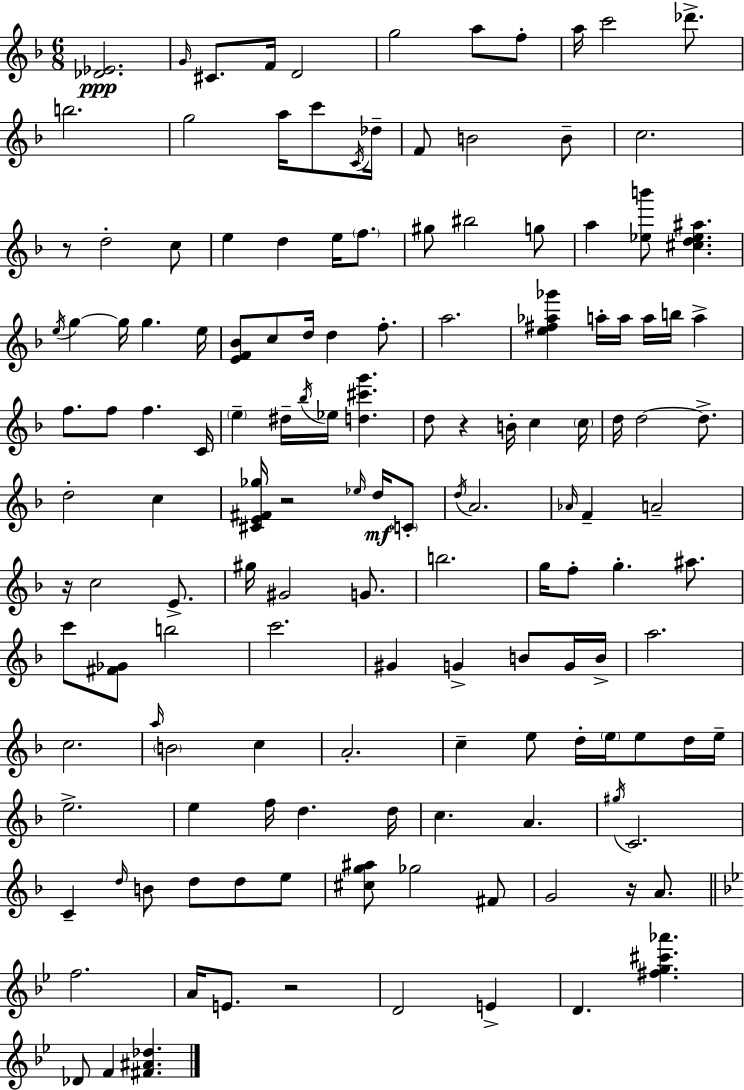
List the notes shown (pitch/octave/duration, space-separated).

[Db4,Eb4]/h. {G4/s} C#4/e. F4/s D4/h G5/h A5/e F5/e A5/s C6/h Db6/e. B5/h. G5/h A5/s C6/e {C4/s} Db5/s F4/e B4/h B4/e C5/h. R/e D5/h C5/e E5/q D5/q E5/s F5/e. G#5/e B#5/h G5/e A5/q [Eb5,B6]/e [C#5,D5,Eb5,A#5]/q. {E5/s} G5/q G5/s G5/q. E5/s [E4,F4,Bb4]/e C5/e D5/s D5/q F5/e. A5/h. [E5,F#5,Ab5,Gb6]/q A5/s A5/s A5/s B5/s A5/q F5/e. F5/e F5/q. C4/s E5/q D#5/s {Bb5/s} Eb5/s [D5,C#6,G6]/q. D5/e R/q B4/s C5/q C5/s D5/s D5/h D5/e. D5/h C5/q [C#4,E4,F#4,Gb5]/s R/h {Eb5/s} D5/s C4/e {D5/s} A4/h. {Ab4/s} F4/q A4/h R/s C5/h E4/e. G#5/s G#4/h G4/e. B5/h. G5/s F5/e G5/q. A#5/e. C6/e [F#4,Gb4]/e B5/h C6/h. G#4/q G4/q B4/e G4/s B4/s A5/h. C5/h. {A5/s} B4/h C5/q A4/h. C5/q E5/e D5/s E5/s E5/e D5/s E5/s E5/h. E5/q F5/s D5/q. D5/s C5/q. A4/q. {G#5/s} C4/h. C4/q {D5/s} B4/e D5/e D5/e E5/e [C#5,G5,A#5]/e Gb5/h F#4/e G4/h R/s A4/e. F5/h. A4/s E4/e. R/h D4/h E4/q D4/q. [F#5,G5,C#6,Ab6]/q. Db4/e F4/q [F#4,A#4,Db5]/q.